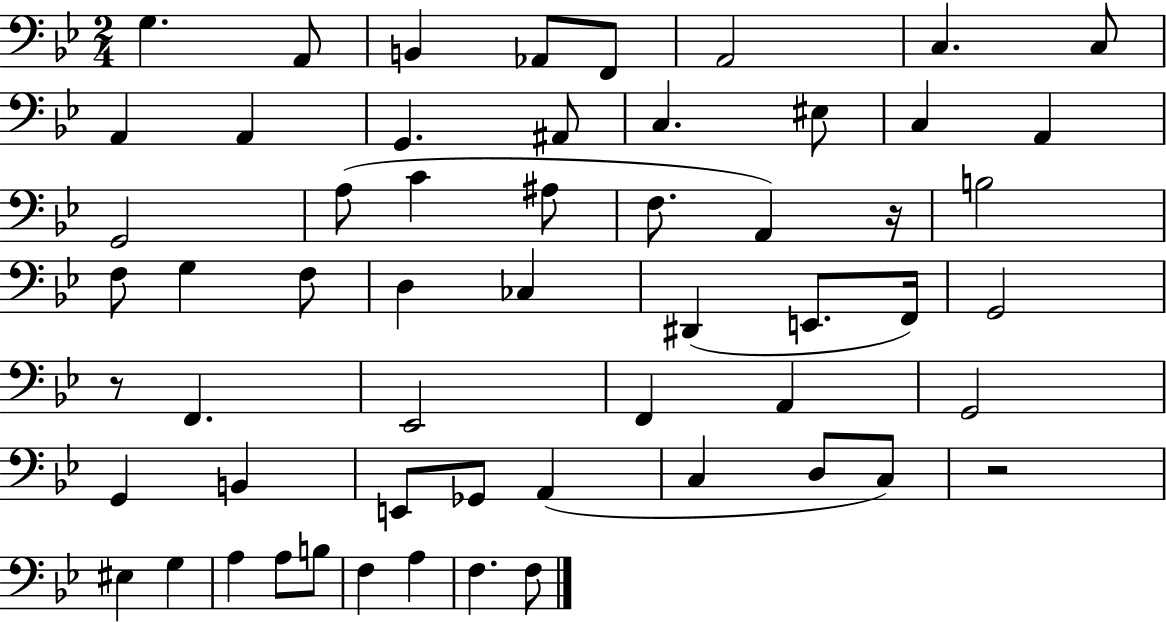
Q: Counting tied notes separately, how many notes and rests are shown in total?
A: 57